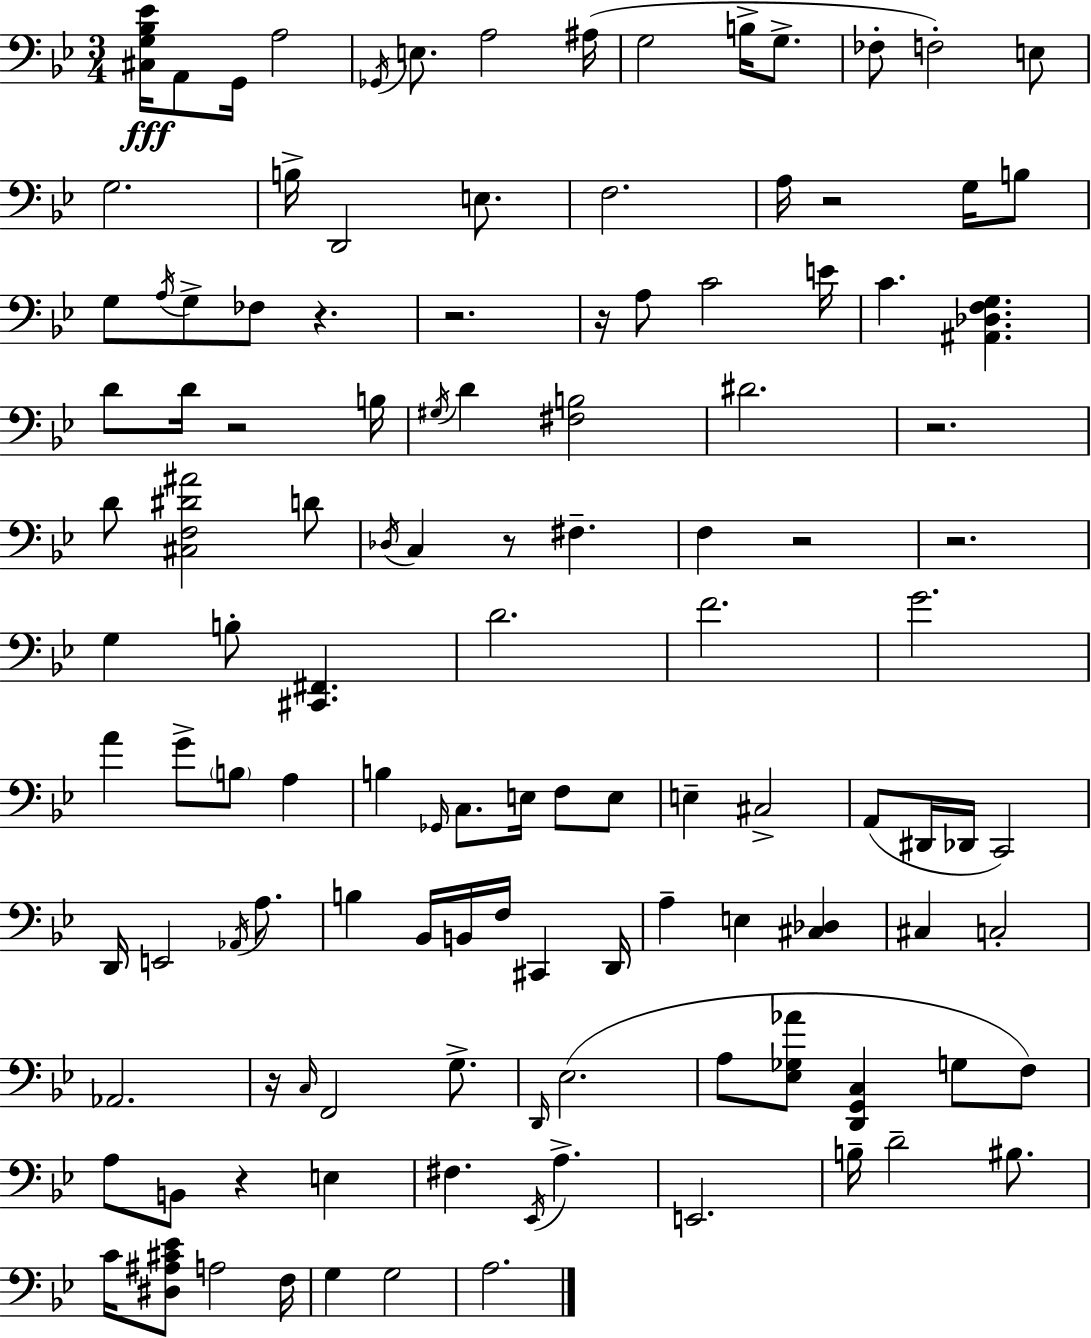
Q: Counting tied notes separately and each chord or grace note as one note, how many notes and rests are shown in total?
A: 121